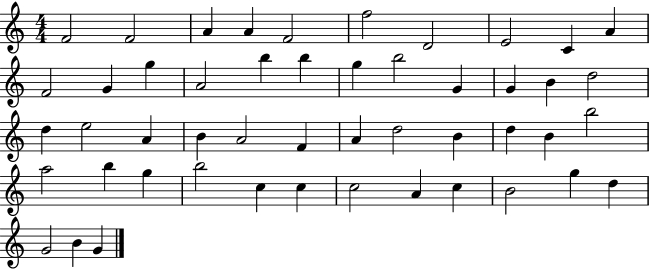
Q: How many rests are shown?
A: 0